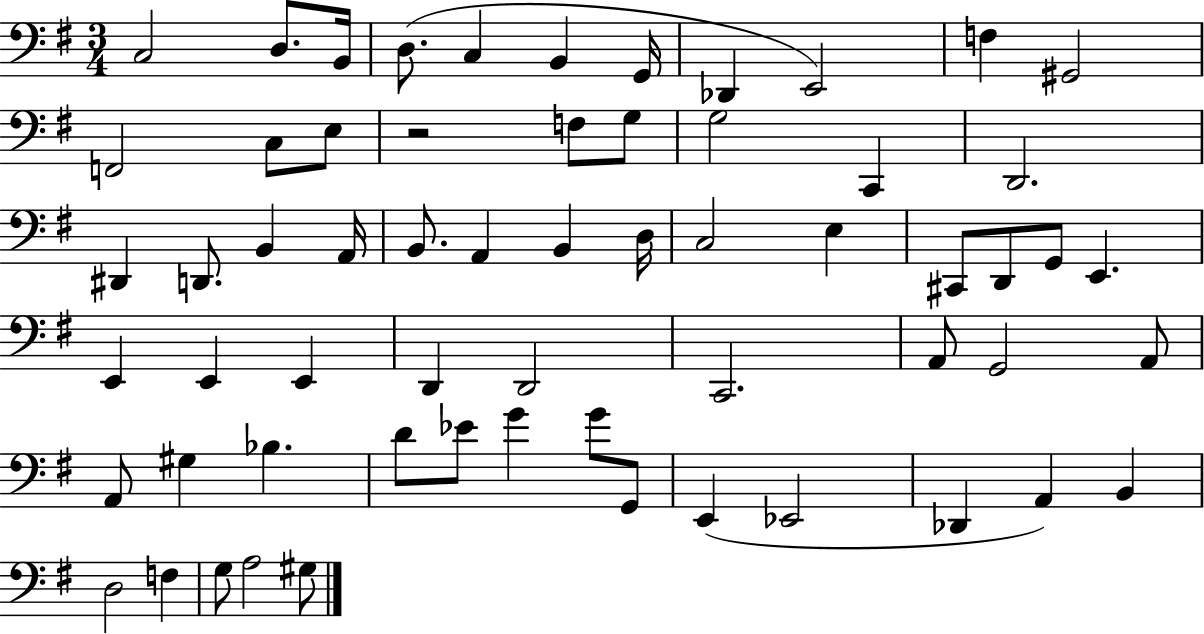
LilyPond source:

{
  \clef bass
  \numericTimeSignature
  \time 3/4
  \key g \major
  c2 d8. b,16 | d8.( c4 b,4 g,16 | des,4 e,2) | f4 gis,2 | \break f,2 c8 e8 | r2 f8 g8 | g2 c,4 | d,2. | \break dis,4 d,8. b,4 a,16 | b,8. a,4 b,4 d16 | c2 e4 | cis,8 d,8 g,8 e,4. | \break e,4 e,4 e,4 | d,4 d,2 | c,2. | a,8 g,2 a,8 | \break a,8 gis4 bes4. | d'8 ees'8 g'4 g'8 g,8 | e,4( ees,2 | des,4 a,4) b,4 | \break d2 f4 | g8 a2 gis8 | \bar "|."
}